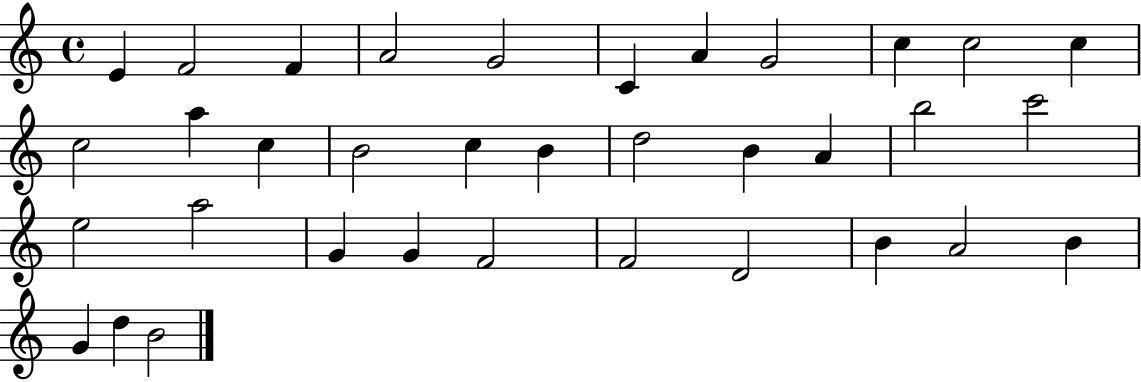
E4/q F4/h F4/q A4/h G4/h C4/q A4/q G4/h C5/q C5/h C5/q C5/h A5/q C5/q B4/h C5/q B4/q D5/h B4/q A4/q B5/h C6/h E5/h A5/h G4/q G4/q F4/h F4/h D4/h B4/q A4/h B4/q G4/q D5/q B4/h